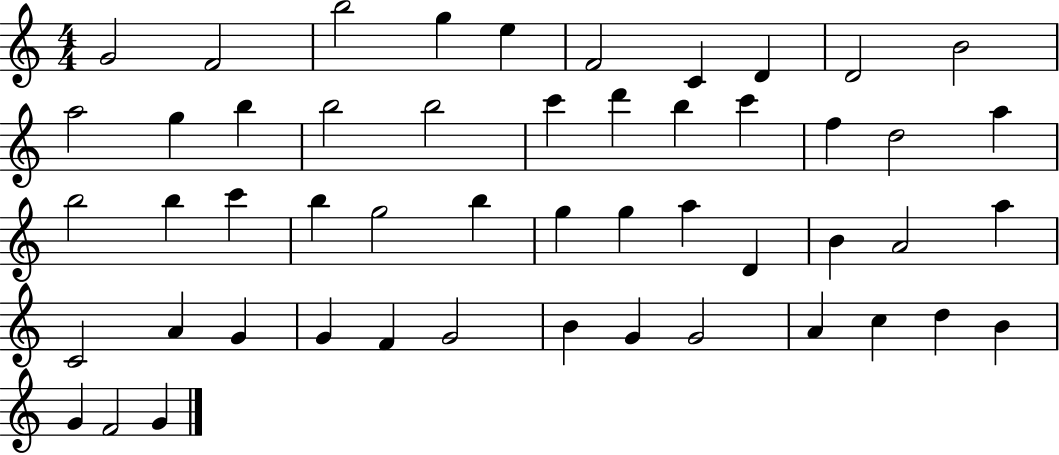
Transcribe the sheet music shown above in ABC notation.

X:1
T:
M:4/4
L:1/8
K:C
G4 F4 | b4 g2 e2 | F4 C2 D2 | D4 B4 |
a4 g2 b2 | b4 b4 | c'2 d'2 b2 c'2 | f2 d4 a2 |
b4 b2 c'2 | b2 g4 b2 | g2 g2 a2 D2 | B2 A4 a2 |
C4 A2 G2 | G2 F2 G4 | B2 G2 G4 | A2 c2 d2 B2 |
G2 F4 G2 |]